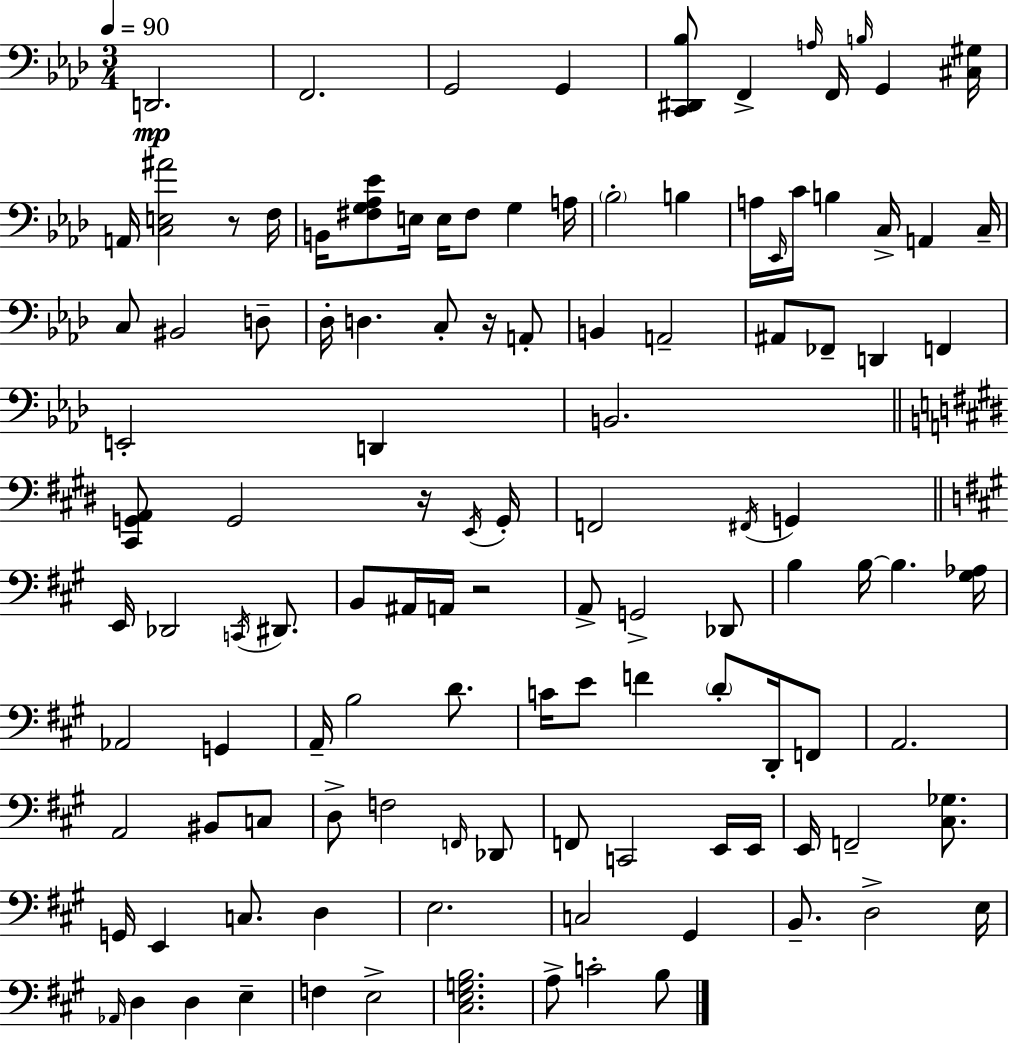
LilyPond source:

{
  \clef bass
  \numericTimeSignature
  \time 3/4
  \key aes \major
  \tempo 4 = 90
  d,2.\mp | f,2. | g,2 g,4 | <c, dis, bes>8 f,4-> \grace { a16 } f,16 \grace { b16 } g,4 <cis gis>16 | \break a,16 <c e ais'>2 r8 f16 | b,16 <fis g aes ees'>8 e16 e16 fis8 g4 a16 | \parenthesize bes2-. b4 | a16 \grace { ees,16 } c'16 b4 c16-> a,4 c16-- | \break c8 bis,2 d8-- | des16-. d4. c8-. r16 a,8-. | b,4 a,2-- | ais,8 fes,8-- d,4 f,4 | \break e,2-. d,4 | b,2. | \bar "||" \break \key e \major <cis, g, a,>8 g,2 r16 \acciaccatura { e,16 } g,16-. | f,2 \acciaccatura { fis,16 } g,4 | \bar "||" \break \key a \major e,16 des,2 \acciaccatura { c,16 } dis,8. | b,8 ais,16 a,16 r2 | a,8-> g,2-> des,8 | b4 b16~ b4. <gis aes>16 | \break aes,2 g,4 | a,16-- b2 d'8. | c'16 e'8 f'4 \parenthesize d'8-. d,16-. f,8 | a,2. | \break a,2 bis,8 c8 | d8-> f2 \grace { f,16 } des,8 | f,8 c,2 e,16 e,16 | e,16 f,2-- <cis ges>8. | \break g,16 e,4 c8. d4 | e2. | c2 gis,4 | b,8.-- d2-> e16 | \break \grace { aes,16 } d4 d4 e4-- | f4 e2-> | <cis e g b>2. | a8-> c'2-. b8 | \break \bar "|."
}